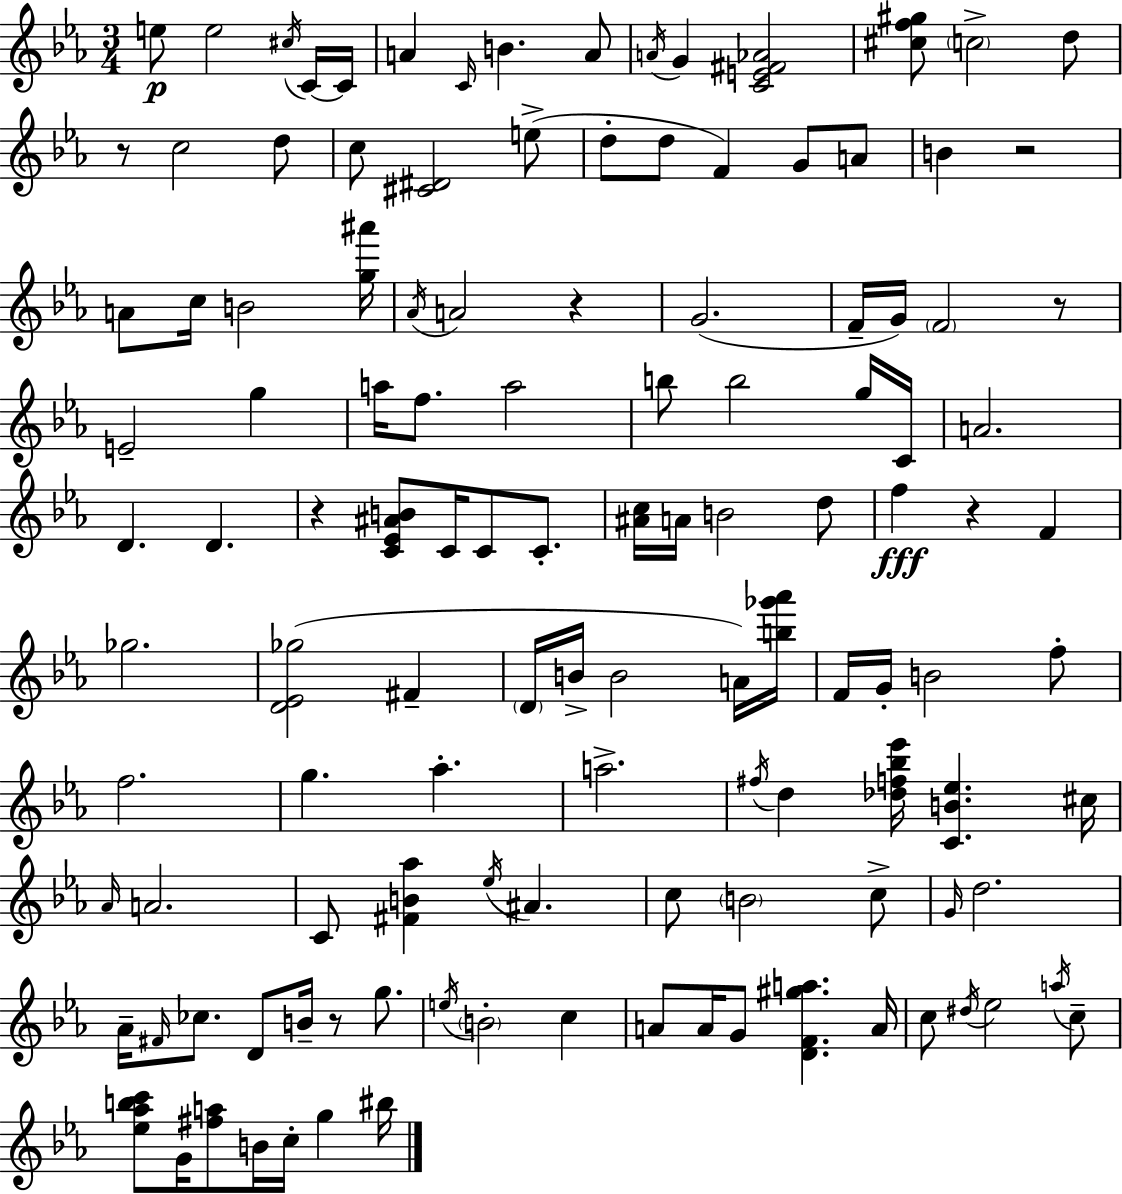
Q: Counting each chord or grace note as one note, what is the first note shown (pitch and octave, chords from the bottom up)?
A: E5